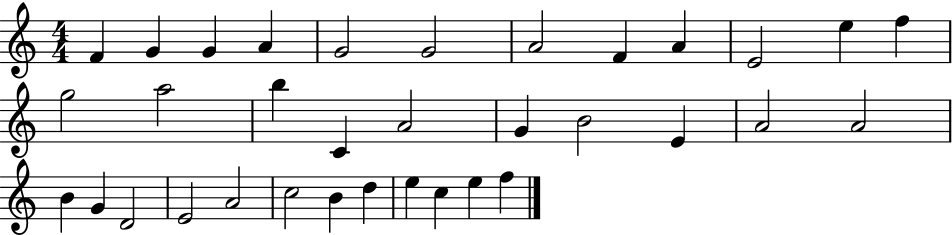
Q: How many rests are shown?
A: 0